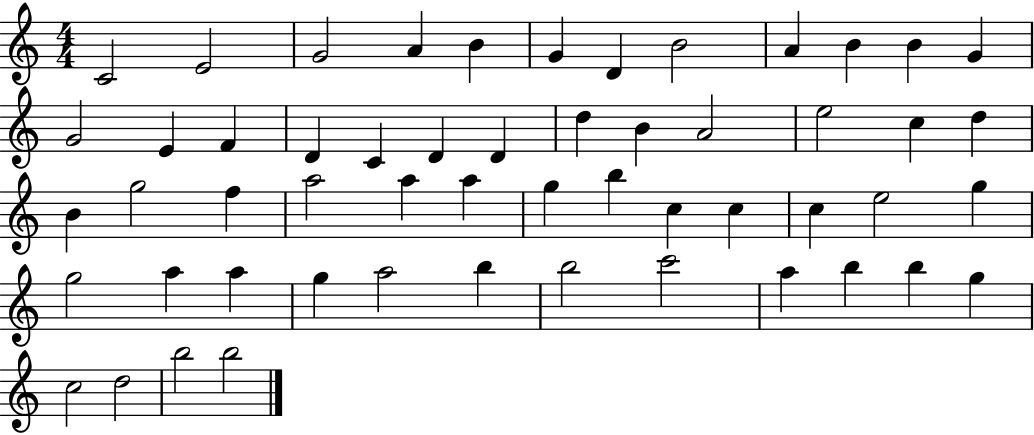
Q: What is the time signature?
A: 4/4